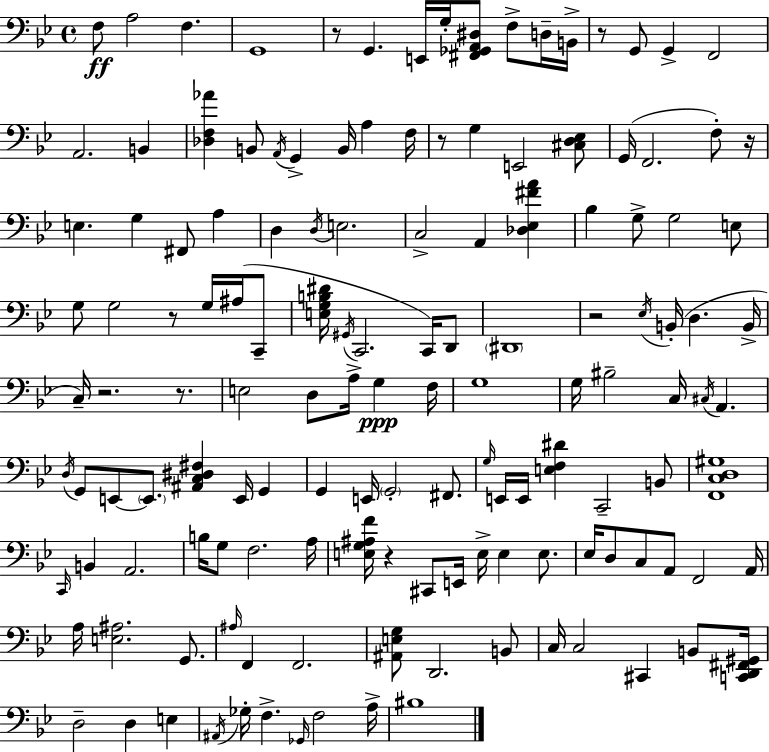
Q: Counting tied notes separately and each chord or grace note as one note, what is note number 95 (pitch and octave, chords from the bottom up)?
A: A3